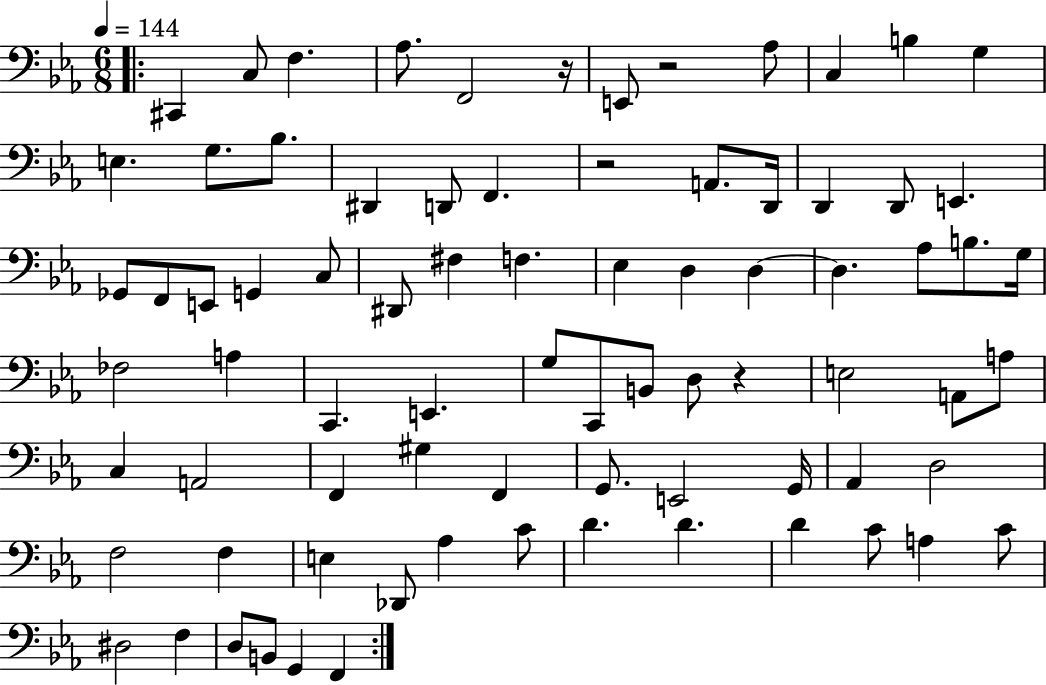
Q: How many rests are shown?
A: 4